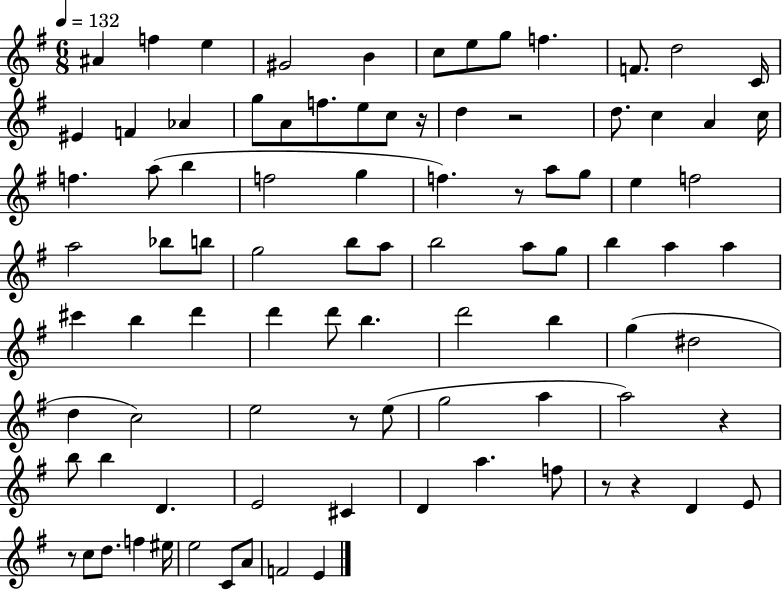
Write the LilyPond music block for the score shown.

{
  \clef treble
  \numericTimeSignature
  \time 6/8
  \key g \major
  \tempo 4 = 132
  ais'4 f''4 e''4 | gis'2 b'4 | c''8 e''8 g''8 f''4. | f'8. d''2 c'16 | \break eis'4 f'4 aes'4 | g''8 a'8 f''8. e''8 c''8 r16 | d''4 r2 | d''8. c''4 a'4 c''16 | \break f''4. a''8( b''4 | f''2 g''4 | f''4.) r8 a''8 g''8 | e''4 f''2 | \break a''2 bes''8 b''8 | g''2 b''8 a''8 | b''2 a''8 g''8 | b''4 a''4 a''4 | \break cis'''4 b''4 d'''4 | d'''4 d'''8 b''4. | d'''2 b''4 | g''4( dis''2 | \break d''4 c''2) | e''2 r8 e''8( | g''2 a''4 | a''2) r4 | \break b''8 b''4 d'4. | e'2 cis'4 | d'4 a''4. f''8 | r8 r4 d'4 e'8 | \break r8 c''8 d''8. f''4 eis''16 | e''2 c'8 a'8 | f'2 e'4 | \bar "|."
}